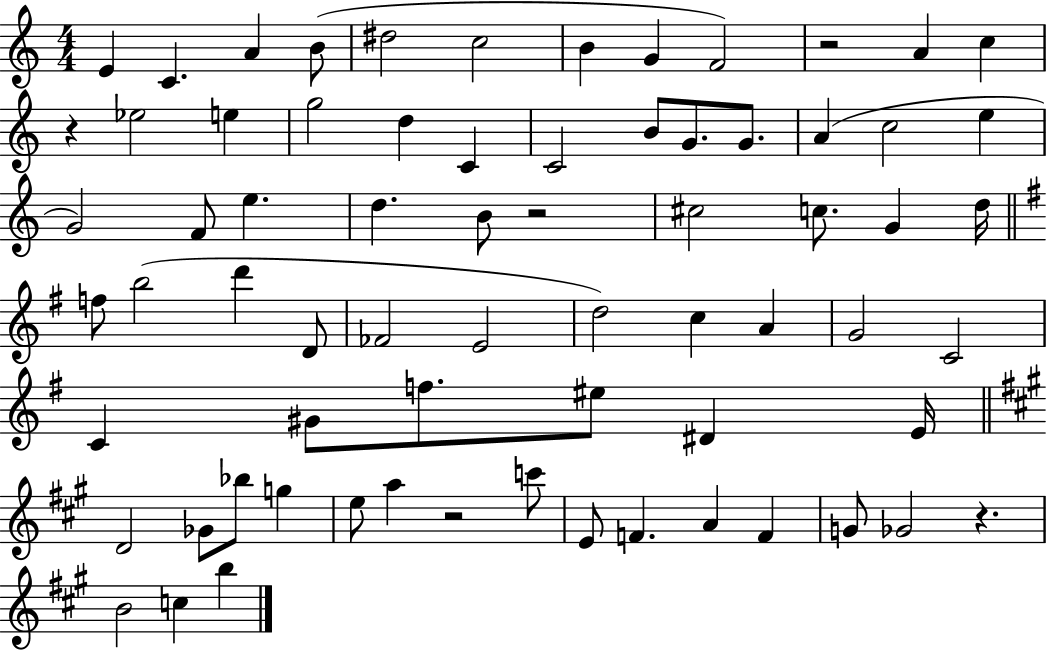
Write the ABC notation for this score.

X:1
T:
M:4/4
L:1/8
K:C
E2 C3 A2 (B | ^d4 c4 | B2 G2 F4) | z4 A2 c2 |
z2 _e4 =e2 | g4 d2 C2 | C4 B G3/2 G3/2 | (A2 c4 e2 |
G4) F e3 | d3 B z4 | ^c4 =c3/2 G2 d/2 ||
K:G
=f (b4 d'2 D | _F4 E4 | d4) c2 A2 | G4 C4 |
C2 ^G =f3/2 ^e ^D2 =E/2 ||
K:A
D4 _G _b =g2 | e a2 z4 =c' | E =F3 A2 =F2 | =G _G4 z3 |
B4 =c2 b2 |]